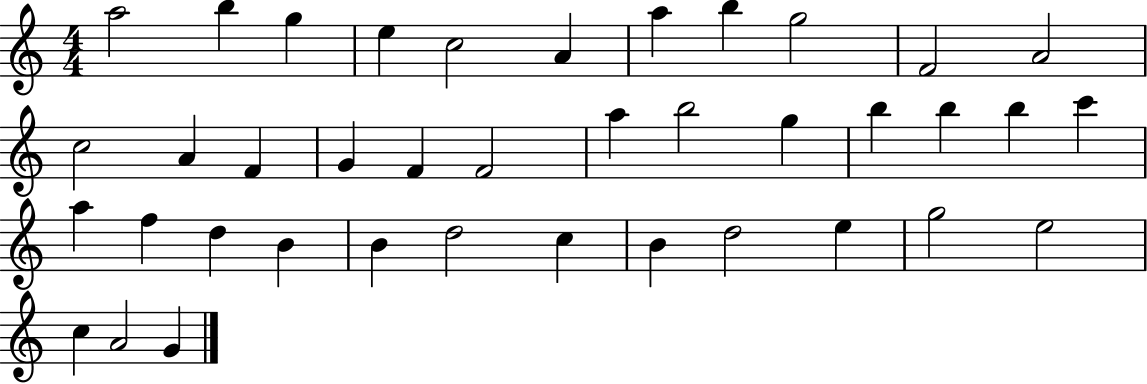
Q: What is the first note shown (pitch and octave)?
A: A5